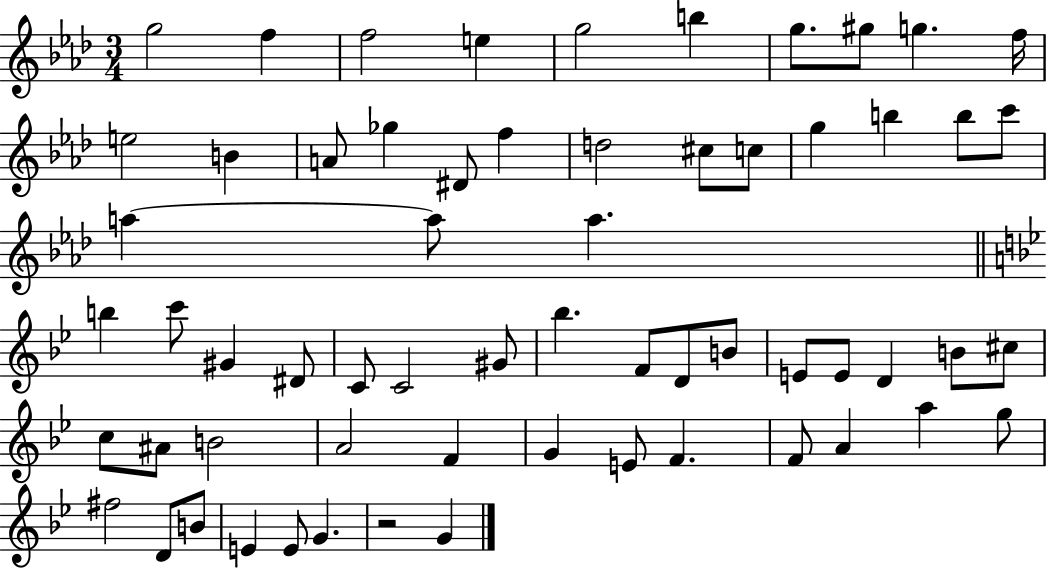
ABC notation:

X:1
T:
M:3/4
L:1/8
K:Ab
g4 f2 | f4 =e2 | g4 =b2 | g3/2 ^g =g3 f/2 |
=e4 =B2 | =A _g2 ^D f2 | =d4 ^c =c | g2 =b2 =b c' |
=a2- =a =a3 ||
K:Bb
=b2 c' ^G2 ^D | C C4 ^G | b3 F D =B | =E =E D2 =B ^c |
c ^A =B4 | A4 F2 | G2 =E F3 | F A2 a2 g |
^f4 D =B | =E2 =E G3 | z4 G2 |]